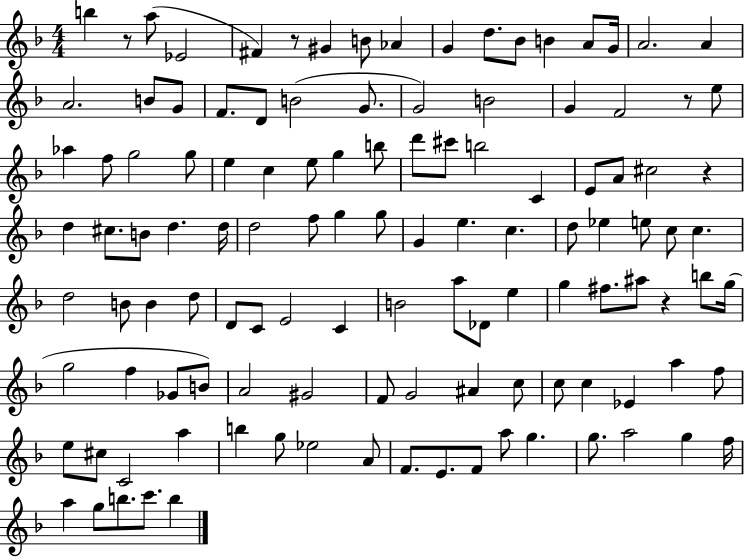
X:1
T:
M:4/4
L:1/8
K:F
=b2 z (a _E4 | ^F2) z ^G2 =B _A2 | G2 d3/2 B =B2 A G/2 | A6 A2 |
A6 =B G | F3/2 D (=B4 G3/2 | G4) =B4 | G2 F4 z e |
_a2 f g4 g | e2 c2 e g2 =b | d' ^c' =b4 =C2 | E A ^c4 z2 |
d2 ^c3/2 =B d3 d/2 | d4 f g2 g | G2 e3 c3 | d _e2 =e c c3 |
d4 =B =B2 d | D C E4 C2 | =B4 a _D e2 | g2 ^f3/2 ^a z2 =b (g/2 |
g4 f2 _G =B) | A4 ^G4 | F G4 ^A2 c | c c2 _E2 a2 f |
e ^c =C4 a2 | =b2 g _e4 A | F3/2 E3/2 F a g3 | g3/2 a4 g2 f/2 |
a2 g =b3/2 c'3/2 =b2 |]